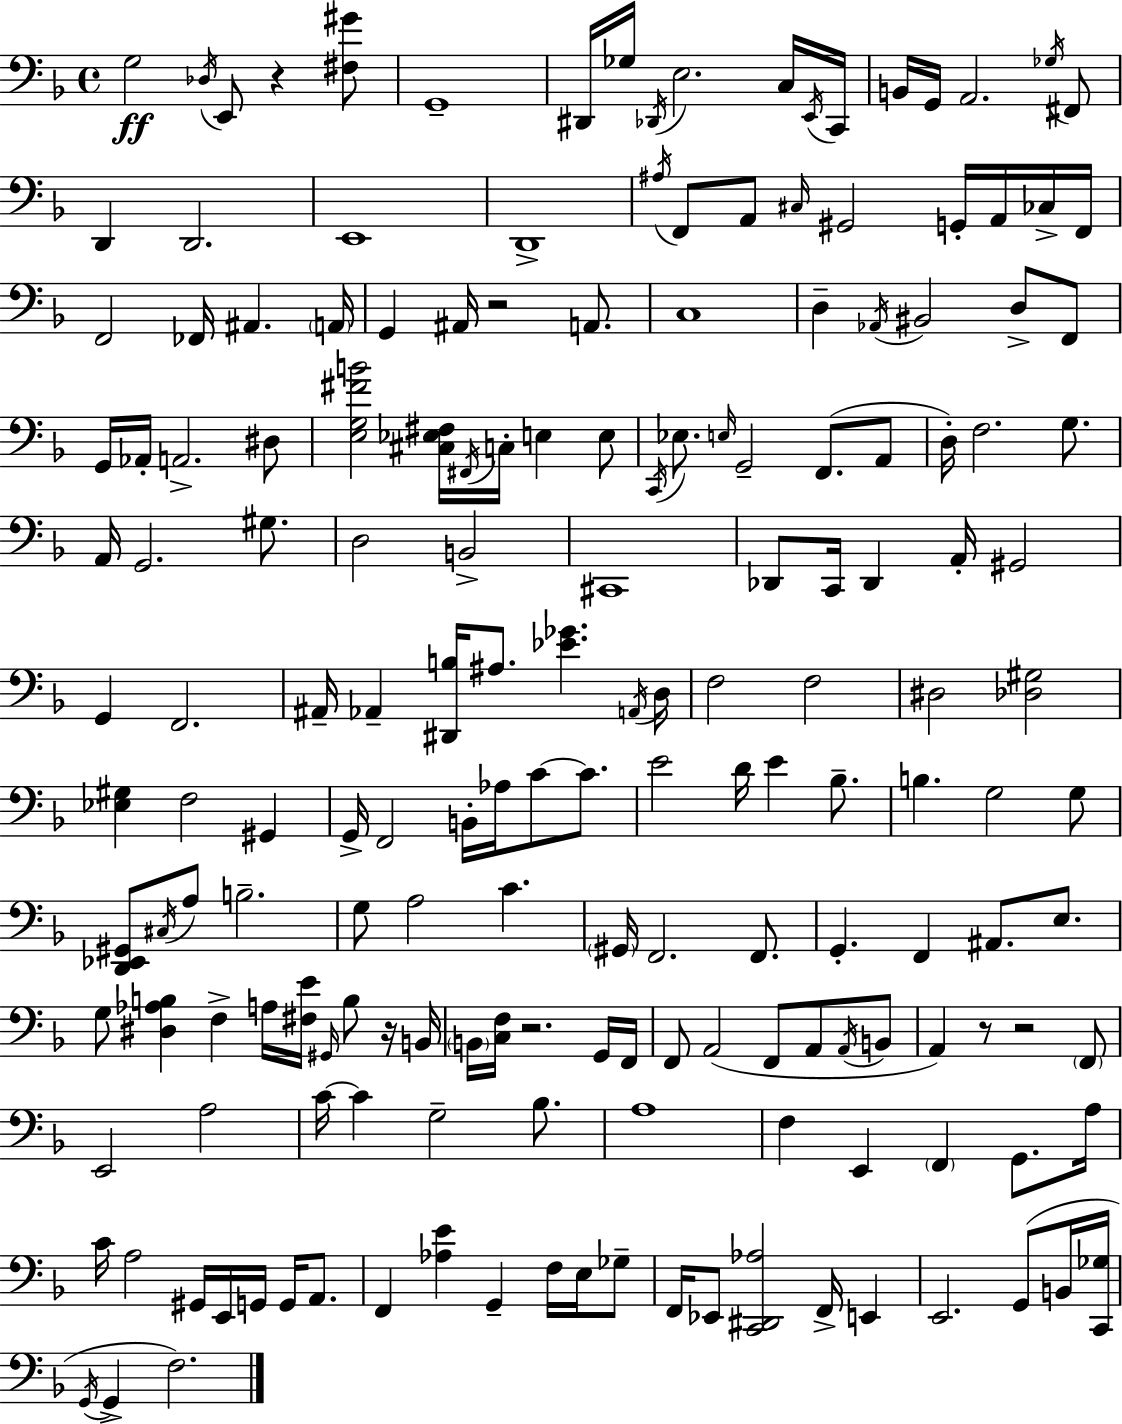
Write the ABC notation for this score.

X:1
T:
M:C
L:1/8
K:Dm clef=bass
!ff!G,4 {/_D,/2} E,, z2 [^F,^G] | !tenuto!G,,8 | ^D,,/2 _G,/2 {/_D,,/2} E,6 C,/2 {/E,,/2} C,,/2 | =B,,/2 G,,/2 A,,6 {/_G,/2} ^F,, |
D,,2 D,,6 | E,,8 | !accent!D,,8 | {/^A,/2} F,, =A,, {^C,/2} ^G,,4 .=G,,/2 =A,,/2 !accent!_C,/2 F,,/2 |
F,,4 _F,,/2 ^A,,3 =A,,/2 | G,,2 ^A,,/2 z4 =A,,3/2 | C,8 | !tenuto!D,2 {/_A,,/2} ^B,,4 !accent!D, F,, |
G,,/2 ._A,,/2 !accent!=A,,6 ^D, | [E,G,^F=B]4 [^C,_E,^F,]/2 {/^F,,/2} .=C,/2 =E,2 =E, | {/C,,/2} _E,3/2 {=E,/2} !tenuto!G,,4 (F,,3/2 A,, | .D,/2) F,6 G,3/2 |
A,,/2 G,,6 ^G,3/2 | D,4 !accent!=B,,4 | ^C,,8 | _D,, C,,/2 _D,,2 .A,,/2 ^G,,4 |
G,,2 F,,6 | !tenuto!^A,,/2 !tenuto!_A,,2 [^D,,=B,]/2 ^A,3/2 [_E_G]3 {/=A,,/2} =D,/2 | F,4 F,4 | ^D,4 [_D,^G,]4 |
[_E,^G,]2 F,4 ^G,,2 | !accent!G,,/2 F,,4 .=B,,/2 _A,/2 C- C3/2 | E4 D/2 E2 !tenuto!B,3/2 | =B,3 G,4 G, |
[D,,_E,,^G,,] {/^C,/2} A, !tenuto!=B,6 | G, A,4 C3 | ^G,,/2 F,,6 F,,3/2 | .G,,3 F,,2 ^A,,3/2 E,3/2 |
G, [^D,_A,=B,]2 !accent!F,2 =A,/2 [^F,E]/2 {^G,,/2} =B, z/2 =B,,/2 | =B,,/2 [C,F,]/2 z6 G,,/2 F,,/2 | F,, (A,,4 F,, A,, {/A,,/2} =B,, | A,,2) z z4 F,, |
E,,4 A,4 | C/2- C2 !tenuto!G,4 B,3/2 | A,8 | F,2 E,,2 F,,2 G,,3/2 A,/2 |
C/2 A,4 ^G,,/2 E,,/2 =G,,/2 =G,,/2 A,,3/2 | F,,2 [_A,E]2 !tenuto!G,,2 F,/2 E,/2 !tenuto!_G, | F,,/2 _E,, [C,,^D,,_A,]4 !accent!F,,/2 =E,,2 | E,,6 (G,, =B,,/2 [C,,_G,]/2 |
{/G,,/2} !accent!G,,2 F,6) |]